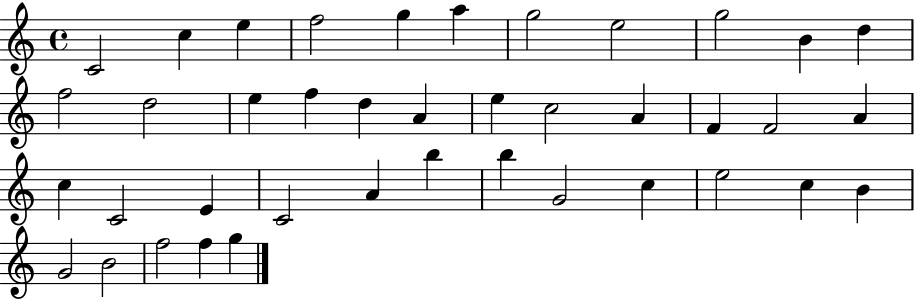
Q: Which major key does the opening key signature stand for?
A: C major